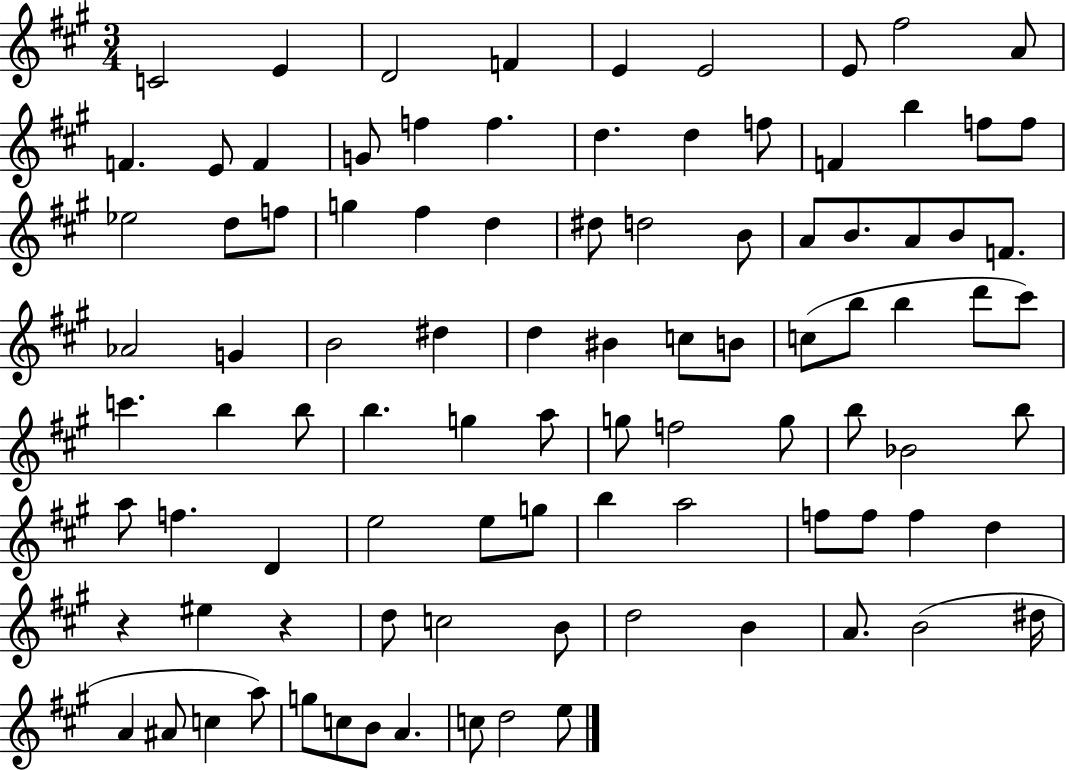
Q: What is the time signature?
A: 3/4